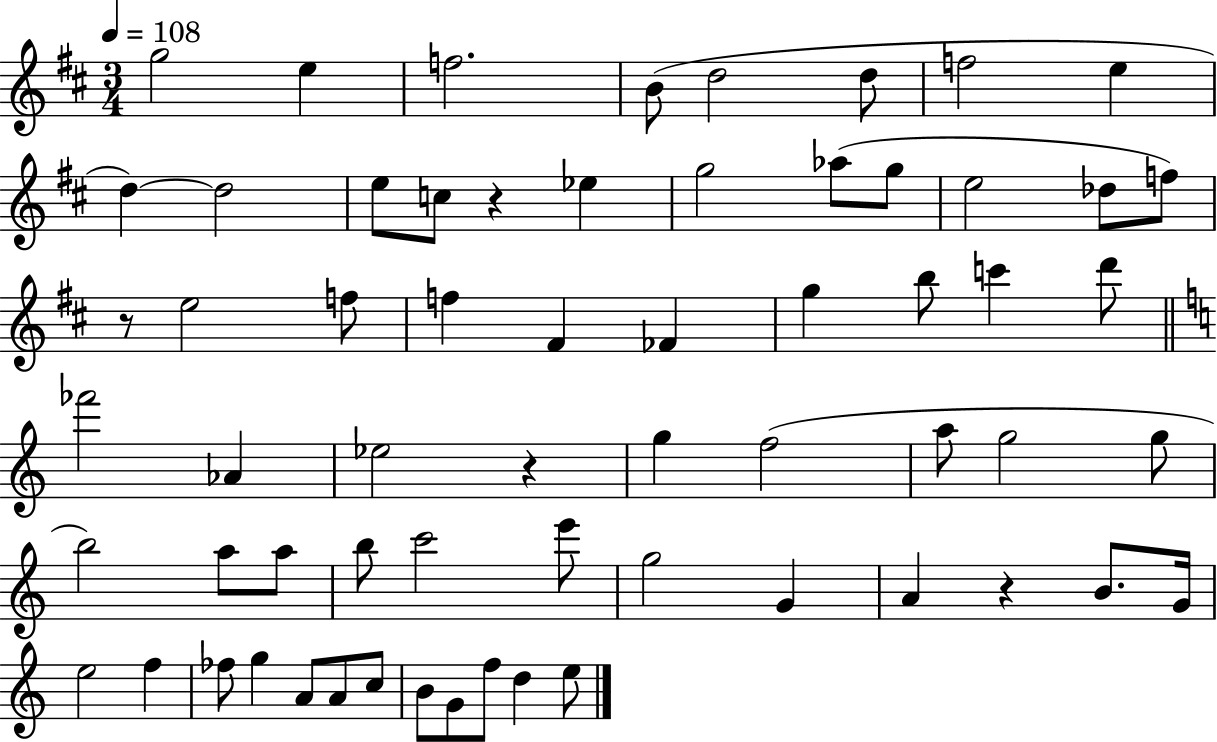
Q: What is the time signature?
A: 3/4